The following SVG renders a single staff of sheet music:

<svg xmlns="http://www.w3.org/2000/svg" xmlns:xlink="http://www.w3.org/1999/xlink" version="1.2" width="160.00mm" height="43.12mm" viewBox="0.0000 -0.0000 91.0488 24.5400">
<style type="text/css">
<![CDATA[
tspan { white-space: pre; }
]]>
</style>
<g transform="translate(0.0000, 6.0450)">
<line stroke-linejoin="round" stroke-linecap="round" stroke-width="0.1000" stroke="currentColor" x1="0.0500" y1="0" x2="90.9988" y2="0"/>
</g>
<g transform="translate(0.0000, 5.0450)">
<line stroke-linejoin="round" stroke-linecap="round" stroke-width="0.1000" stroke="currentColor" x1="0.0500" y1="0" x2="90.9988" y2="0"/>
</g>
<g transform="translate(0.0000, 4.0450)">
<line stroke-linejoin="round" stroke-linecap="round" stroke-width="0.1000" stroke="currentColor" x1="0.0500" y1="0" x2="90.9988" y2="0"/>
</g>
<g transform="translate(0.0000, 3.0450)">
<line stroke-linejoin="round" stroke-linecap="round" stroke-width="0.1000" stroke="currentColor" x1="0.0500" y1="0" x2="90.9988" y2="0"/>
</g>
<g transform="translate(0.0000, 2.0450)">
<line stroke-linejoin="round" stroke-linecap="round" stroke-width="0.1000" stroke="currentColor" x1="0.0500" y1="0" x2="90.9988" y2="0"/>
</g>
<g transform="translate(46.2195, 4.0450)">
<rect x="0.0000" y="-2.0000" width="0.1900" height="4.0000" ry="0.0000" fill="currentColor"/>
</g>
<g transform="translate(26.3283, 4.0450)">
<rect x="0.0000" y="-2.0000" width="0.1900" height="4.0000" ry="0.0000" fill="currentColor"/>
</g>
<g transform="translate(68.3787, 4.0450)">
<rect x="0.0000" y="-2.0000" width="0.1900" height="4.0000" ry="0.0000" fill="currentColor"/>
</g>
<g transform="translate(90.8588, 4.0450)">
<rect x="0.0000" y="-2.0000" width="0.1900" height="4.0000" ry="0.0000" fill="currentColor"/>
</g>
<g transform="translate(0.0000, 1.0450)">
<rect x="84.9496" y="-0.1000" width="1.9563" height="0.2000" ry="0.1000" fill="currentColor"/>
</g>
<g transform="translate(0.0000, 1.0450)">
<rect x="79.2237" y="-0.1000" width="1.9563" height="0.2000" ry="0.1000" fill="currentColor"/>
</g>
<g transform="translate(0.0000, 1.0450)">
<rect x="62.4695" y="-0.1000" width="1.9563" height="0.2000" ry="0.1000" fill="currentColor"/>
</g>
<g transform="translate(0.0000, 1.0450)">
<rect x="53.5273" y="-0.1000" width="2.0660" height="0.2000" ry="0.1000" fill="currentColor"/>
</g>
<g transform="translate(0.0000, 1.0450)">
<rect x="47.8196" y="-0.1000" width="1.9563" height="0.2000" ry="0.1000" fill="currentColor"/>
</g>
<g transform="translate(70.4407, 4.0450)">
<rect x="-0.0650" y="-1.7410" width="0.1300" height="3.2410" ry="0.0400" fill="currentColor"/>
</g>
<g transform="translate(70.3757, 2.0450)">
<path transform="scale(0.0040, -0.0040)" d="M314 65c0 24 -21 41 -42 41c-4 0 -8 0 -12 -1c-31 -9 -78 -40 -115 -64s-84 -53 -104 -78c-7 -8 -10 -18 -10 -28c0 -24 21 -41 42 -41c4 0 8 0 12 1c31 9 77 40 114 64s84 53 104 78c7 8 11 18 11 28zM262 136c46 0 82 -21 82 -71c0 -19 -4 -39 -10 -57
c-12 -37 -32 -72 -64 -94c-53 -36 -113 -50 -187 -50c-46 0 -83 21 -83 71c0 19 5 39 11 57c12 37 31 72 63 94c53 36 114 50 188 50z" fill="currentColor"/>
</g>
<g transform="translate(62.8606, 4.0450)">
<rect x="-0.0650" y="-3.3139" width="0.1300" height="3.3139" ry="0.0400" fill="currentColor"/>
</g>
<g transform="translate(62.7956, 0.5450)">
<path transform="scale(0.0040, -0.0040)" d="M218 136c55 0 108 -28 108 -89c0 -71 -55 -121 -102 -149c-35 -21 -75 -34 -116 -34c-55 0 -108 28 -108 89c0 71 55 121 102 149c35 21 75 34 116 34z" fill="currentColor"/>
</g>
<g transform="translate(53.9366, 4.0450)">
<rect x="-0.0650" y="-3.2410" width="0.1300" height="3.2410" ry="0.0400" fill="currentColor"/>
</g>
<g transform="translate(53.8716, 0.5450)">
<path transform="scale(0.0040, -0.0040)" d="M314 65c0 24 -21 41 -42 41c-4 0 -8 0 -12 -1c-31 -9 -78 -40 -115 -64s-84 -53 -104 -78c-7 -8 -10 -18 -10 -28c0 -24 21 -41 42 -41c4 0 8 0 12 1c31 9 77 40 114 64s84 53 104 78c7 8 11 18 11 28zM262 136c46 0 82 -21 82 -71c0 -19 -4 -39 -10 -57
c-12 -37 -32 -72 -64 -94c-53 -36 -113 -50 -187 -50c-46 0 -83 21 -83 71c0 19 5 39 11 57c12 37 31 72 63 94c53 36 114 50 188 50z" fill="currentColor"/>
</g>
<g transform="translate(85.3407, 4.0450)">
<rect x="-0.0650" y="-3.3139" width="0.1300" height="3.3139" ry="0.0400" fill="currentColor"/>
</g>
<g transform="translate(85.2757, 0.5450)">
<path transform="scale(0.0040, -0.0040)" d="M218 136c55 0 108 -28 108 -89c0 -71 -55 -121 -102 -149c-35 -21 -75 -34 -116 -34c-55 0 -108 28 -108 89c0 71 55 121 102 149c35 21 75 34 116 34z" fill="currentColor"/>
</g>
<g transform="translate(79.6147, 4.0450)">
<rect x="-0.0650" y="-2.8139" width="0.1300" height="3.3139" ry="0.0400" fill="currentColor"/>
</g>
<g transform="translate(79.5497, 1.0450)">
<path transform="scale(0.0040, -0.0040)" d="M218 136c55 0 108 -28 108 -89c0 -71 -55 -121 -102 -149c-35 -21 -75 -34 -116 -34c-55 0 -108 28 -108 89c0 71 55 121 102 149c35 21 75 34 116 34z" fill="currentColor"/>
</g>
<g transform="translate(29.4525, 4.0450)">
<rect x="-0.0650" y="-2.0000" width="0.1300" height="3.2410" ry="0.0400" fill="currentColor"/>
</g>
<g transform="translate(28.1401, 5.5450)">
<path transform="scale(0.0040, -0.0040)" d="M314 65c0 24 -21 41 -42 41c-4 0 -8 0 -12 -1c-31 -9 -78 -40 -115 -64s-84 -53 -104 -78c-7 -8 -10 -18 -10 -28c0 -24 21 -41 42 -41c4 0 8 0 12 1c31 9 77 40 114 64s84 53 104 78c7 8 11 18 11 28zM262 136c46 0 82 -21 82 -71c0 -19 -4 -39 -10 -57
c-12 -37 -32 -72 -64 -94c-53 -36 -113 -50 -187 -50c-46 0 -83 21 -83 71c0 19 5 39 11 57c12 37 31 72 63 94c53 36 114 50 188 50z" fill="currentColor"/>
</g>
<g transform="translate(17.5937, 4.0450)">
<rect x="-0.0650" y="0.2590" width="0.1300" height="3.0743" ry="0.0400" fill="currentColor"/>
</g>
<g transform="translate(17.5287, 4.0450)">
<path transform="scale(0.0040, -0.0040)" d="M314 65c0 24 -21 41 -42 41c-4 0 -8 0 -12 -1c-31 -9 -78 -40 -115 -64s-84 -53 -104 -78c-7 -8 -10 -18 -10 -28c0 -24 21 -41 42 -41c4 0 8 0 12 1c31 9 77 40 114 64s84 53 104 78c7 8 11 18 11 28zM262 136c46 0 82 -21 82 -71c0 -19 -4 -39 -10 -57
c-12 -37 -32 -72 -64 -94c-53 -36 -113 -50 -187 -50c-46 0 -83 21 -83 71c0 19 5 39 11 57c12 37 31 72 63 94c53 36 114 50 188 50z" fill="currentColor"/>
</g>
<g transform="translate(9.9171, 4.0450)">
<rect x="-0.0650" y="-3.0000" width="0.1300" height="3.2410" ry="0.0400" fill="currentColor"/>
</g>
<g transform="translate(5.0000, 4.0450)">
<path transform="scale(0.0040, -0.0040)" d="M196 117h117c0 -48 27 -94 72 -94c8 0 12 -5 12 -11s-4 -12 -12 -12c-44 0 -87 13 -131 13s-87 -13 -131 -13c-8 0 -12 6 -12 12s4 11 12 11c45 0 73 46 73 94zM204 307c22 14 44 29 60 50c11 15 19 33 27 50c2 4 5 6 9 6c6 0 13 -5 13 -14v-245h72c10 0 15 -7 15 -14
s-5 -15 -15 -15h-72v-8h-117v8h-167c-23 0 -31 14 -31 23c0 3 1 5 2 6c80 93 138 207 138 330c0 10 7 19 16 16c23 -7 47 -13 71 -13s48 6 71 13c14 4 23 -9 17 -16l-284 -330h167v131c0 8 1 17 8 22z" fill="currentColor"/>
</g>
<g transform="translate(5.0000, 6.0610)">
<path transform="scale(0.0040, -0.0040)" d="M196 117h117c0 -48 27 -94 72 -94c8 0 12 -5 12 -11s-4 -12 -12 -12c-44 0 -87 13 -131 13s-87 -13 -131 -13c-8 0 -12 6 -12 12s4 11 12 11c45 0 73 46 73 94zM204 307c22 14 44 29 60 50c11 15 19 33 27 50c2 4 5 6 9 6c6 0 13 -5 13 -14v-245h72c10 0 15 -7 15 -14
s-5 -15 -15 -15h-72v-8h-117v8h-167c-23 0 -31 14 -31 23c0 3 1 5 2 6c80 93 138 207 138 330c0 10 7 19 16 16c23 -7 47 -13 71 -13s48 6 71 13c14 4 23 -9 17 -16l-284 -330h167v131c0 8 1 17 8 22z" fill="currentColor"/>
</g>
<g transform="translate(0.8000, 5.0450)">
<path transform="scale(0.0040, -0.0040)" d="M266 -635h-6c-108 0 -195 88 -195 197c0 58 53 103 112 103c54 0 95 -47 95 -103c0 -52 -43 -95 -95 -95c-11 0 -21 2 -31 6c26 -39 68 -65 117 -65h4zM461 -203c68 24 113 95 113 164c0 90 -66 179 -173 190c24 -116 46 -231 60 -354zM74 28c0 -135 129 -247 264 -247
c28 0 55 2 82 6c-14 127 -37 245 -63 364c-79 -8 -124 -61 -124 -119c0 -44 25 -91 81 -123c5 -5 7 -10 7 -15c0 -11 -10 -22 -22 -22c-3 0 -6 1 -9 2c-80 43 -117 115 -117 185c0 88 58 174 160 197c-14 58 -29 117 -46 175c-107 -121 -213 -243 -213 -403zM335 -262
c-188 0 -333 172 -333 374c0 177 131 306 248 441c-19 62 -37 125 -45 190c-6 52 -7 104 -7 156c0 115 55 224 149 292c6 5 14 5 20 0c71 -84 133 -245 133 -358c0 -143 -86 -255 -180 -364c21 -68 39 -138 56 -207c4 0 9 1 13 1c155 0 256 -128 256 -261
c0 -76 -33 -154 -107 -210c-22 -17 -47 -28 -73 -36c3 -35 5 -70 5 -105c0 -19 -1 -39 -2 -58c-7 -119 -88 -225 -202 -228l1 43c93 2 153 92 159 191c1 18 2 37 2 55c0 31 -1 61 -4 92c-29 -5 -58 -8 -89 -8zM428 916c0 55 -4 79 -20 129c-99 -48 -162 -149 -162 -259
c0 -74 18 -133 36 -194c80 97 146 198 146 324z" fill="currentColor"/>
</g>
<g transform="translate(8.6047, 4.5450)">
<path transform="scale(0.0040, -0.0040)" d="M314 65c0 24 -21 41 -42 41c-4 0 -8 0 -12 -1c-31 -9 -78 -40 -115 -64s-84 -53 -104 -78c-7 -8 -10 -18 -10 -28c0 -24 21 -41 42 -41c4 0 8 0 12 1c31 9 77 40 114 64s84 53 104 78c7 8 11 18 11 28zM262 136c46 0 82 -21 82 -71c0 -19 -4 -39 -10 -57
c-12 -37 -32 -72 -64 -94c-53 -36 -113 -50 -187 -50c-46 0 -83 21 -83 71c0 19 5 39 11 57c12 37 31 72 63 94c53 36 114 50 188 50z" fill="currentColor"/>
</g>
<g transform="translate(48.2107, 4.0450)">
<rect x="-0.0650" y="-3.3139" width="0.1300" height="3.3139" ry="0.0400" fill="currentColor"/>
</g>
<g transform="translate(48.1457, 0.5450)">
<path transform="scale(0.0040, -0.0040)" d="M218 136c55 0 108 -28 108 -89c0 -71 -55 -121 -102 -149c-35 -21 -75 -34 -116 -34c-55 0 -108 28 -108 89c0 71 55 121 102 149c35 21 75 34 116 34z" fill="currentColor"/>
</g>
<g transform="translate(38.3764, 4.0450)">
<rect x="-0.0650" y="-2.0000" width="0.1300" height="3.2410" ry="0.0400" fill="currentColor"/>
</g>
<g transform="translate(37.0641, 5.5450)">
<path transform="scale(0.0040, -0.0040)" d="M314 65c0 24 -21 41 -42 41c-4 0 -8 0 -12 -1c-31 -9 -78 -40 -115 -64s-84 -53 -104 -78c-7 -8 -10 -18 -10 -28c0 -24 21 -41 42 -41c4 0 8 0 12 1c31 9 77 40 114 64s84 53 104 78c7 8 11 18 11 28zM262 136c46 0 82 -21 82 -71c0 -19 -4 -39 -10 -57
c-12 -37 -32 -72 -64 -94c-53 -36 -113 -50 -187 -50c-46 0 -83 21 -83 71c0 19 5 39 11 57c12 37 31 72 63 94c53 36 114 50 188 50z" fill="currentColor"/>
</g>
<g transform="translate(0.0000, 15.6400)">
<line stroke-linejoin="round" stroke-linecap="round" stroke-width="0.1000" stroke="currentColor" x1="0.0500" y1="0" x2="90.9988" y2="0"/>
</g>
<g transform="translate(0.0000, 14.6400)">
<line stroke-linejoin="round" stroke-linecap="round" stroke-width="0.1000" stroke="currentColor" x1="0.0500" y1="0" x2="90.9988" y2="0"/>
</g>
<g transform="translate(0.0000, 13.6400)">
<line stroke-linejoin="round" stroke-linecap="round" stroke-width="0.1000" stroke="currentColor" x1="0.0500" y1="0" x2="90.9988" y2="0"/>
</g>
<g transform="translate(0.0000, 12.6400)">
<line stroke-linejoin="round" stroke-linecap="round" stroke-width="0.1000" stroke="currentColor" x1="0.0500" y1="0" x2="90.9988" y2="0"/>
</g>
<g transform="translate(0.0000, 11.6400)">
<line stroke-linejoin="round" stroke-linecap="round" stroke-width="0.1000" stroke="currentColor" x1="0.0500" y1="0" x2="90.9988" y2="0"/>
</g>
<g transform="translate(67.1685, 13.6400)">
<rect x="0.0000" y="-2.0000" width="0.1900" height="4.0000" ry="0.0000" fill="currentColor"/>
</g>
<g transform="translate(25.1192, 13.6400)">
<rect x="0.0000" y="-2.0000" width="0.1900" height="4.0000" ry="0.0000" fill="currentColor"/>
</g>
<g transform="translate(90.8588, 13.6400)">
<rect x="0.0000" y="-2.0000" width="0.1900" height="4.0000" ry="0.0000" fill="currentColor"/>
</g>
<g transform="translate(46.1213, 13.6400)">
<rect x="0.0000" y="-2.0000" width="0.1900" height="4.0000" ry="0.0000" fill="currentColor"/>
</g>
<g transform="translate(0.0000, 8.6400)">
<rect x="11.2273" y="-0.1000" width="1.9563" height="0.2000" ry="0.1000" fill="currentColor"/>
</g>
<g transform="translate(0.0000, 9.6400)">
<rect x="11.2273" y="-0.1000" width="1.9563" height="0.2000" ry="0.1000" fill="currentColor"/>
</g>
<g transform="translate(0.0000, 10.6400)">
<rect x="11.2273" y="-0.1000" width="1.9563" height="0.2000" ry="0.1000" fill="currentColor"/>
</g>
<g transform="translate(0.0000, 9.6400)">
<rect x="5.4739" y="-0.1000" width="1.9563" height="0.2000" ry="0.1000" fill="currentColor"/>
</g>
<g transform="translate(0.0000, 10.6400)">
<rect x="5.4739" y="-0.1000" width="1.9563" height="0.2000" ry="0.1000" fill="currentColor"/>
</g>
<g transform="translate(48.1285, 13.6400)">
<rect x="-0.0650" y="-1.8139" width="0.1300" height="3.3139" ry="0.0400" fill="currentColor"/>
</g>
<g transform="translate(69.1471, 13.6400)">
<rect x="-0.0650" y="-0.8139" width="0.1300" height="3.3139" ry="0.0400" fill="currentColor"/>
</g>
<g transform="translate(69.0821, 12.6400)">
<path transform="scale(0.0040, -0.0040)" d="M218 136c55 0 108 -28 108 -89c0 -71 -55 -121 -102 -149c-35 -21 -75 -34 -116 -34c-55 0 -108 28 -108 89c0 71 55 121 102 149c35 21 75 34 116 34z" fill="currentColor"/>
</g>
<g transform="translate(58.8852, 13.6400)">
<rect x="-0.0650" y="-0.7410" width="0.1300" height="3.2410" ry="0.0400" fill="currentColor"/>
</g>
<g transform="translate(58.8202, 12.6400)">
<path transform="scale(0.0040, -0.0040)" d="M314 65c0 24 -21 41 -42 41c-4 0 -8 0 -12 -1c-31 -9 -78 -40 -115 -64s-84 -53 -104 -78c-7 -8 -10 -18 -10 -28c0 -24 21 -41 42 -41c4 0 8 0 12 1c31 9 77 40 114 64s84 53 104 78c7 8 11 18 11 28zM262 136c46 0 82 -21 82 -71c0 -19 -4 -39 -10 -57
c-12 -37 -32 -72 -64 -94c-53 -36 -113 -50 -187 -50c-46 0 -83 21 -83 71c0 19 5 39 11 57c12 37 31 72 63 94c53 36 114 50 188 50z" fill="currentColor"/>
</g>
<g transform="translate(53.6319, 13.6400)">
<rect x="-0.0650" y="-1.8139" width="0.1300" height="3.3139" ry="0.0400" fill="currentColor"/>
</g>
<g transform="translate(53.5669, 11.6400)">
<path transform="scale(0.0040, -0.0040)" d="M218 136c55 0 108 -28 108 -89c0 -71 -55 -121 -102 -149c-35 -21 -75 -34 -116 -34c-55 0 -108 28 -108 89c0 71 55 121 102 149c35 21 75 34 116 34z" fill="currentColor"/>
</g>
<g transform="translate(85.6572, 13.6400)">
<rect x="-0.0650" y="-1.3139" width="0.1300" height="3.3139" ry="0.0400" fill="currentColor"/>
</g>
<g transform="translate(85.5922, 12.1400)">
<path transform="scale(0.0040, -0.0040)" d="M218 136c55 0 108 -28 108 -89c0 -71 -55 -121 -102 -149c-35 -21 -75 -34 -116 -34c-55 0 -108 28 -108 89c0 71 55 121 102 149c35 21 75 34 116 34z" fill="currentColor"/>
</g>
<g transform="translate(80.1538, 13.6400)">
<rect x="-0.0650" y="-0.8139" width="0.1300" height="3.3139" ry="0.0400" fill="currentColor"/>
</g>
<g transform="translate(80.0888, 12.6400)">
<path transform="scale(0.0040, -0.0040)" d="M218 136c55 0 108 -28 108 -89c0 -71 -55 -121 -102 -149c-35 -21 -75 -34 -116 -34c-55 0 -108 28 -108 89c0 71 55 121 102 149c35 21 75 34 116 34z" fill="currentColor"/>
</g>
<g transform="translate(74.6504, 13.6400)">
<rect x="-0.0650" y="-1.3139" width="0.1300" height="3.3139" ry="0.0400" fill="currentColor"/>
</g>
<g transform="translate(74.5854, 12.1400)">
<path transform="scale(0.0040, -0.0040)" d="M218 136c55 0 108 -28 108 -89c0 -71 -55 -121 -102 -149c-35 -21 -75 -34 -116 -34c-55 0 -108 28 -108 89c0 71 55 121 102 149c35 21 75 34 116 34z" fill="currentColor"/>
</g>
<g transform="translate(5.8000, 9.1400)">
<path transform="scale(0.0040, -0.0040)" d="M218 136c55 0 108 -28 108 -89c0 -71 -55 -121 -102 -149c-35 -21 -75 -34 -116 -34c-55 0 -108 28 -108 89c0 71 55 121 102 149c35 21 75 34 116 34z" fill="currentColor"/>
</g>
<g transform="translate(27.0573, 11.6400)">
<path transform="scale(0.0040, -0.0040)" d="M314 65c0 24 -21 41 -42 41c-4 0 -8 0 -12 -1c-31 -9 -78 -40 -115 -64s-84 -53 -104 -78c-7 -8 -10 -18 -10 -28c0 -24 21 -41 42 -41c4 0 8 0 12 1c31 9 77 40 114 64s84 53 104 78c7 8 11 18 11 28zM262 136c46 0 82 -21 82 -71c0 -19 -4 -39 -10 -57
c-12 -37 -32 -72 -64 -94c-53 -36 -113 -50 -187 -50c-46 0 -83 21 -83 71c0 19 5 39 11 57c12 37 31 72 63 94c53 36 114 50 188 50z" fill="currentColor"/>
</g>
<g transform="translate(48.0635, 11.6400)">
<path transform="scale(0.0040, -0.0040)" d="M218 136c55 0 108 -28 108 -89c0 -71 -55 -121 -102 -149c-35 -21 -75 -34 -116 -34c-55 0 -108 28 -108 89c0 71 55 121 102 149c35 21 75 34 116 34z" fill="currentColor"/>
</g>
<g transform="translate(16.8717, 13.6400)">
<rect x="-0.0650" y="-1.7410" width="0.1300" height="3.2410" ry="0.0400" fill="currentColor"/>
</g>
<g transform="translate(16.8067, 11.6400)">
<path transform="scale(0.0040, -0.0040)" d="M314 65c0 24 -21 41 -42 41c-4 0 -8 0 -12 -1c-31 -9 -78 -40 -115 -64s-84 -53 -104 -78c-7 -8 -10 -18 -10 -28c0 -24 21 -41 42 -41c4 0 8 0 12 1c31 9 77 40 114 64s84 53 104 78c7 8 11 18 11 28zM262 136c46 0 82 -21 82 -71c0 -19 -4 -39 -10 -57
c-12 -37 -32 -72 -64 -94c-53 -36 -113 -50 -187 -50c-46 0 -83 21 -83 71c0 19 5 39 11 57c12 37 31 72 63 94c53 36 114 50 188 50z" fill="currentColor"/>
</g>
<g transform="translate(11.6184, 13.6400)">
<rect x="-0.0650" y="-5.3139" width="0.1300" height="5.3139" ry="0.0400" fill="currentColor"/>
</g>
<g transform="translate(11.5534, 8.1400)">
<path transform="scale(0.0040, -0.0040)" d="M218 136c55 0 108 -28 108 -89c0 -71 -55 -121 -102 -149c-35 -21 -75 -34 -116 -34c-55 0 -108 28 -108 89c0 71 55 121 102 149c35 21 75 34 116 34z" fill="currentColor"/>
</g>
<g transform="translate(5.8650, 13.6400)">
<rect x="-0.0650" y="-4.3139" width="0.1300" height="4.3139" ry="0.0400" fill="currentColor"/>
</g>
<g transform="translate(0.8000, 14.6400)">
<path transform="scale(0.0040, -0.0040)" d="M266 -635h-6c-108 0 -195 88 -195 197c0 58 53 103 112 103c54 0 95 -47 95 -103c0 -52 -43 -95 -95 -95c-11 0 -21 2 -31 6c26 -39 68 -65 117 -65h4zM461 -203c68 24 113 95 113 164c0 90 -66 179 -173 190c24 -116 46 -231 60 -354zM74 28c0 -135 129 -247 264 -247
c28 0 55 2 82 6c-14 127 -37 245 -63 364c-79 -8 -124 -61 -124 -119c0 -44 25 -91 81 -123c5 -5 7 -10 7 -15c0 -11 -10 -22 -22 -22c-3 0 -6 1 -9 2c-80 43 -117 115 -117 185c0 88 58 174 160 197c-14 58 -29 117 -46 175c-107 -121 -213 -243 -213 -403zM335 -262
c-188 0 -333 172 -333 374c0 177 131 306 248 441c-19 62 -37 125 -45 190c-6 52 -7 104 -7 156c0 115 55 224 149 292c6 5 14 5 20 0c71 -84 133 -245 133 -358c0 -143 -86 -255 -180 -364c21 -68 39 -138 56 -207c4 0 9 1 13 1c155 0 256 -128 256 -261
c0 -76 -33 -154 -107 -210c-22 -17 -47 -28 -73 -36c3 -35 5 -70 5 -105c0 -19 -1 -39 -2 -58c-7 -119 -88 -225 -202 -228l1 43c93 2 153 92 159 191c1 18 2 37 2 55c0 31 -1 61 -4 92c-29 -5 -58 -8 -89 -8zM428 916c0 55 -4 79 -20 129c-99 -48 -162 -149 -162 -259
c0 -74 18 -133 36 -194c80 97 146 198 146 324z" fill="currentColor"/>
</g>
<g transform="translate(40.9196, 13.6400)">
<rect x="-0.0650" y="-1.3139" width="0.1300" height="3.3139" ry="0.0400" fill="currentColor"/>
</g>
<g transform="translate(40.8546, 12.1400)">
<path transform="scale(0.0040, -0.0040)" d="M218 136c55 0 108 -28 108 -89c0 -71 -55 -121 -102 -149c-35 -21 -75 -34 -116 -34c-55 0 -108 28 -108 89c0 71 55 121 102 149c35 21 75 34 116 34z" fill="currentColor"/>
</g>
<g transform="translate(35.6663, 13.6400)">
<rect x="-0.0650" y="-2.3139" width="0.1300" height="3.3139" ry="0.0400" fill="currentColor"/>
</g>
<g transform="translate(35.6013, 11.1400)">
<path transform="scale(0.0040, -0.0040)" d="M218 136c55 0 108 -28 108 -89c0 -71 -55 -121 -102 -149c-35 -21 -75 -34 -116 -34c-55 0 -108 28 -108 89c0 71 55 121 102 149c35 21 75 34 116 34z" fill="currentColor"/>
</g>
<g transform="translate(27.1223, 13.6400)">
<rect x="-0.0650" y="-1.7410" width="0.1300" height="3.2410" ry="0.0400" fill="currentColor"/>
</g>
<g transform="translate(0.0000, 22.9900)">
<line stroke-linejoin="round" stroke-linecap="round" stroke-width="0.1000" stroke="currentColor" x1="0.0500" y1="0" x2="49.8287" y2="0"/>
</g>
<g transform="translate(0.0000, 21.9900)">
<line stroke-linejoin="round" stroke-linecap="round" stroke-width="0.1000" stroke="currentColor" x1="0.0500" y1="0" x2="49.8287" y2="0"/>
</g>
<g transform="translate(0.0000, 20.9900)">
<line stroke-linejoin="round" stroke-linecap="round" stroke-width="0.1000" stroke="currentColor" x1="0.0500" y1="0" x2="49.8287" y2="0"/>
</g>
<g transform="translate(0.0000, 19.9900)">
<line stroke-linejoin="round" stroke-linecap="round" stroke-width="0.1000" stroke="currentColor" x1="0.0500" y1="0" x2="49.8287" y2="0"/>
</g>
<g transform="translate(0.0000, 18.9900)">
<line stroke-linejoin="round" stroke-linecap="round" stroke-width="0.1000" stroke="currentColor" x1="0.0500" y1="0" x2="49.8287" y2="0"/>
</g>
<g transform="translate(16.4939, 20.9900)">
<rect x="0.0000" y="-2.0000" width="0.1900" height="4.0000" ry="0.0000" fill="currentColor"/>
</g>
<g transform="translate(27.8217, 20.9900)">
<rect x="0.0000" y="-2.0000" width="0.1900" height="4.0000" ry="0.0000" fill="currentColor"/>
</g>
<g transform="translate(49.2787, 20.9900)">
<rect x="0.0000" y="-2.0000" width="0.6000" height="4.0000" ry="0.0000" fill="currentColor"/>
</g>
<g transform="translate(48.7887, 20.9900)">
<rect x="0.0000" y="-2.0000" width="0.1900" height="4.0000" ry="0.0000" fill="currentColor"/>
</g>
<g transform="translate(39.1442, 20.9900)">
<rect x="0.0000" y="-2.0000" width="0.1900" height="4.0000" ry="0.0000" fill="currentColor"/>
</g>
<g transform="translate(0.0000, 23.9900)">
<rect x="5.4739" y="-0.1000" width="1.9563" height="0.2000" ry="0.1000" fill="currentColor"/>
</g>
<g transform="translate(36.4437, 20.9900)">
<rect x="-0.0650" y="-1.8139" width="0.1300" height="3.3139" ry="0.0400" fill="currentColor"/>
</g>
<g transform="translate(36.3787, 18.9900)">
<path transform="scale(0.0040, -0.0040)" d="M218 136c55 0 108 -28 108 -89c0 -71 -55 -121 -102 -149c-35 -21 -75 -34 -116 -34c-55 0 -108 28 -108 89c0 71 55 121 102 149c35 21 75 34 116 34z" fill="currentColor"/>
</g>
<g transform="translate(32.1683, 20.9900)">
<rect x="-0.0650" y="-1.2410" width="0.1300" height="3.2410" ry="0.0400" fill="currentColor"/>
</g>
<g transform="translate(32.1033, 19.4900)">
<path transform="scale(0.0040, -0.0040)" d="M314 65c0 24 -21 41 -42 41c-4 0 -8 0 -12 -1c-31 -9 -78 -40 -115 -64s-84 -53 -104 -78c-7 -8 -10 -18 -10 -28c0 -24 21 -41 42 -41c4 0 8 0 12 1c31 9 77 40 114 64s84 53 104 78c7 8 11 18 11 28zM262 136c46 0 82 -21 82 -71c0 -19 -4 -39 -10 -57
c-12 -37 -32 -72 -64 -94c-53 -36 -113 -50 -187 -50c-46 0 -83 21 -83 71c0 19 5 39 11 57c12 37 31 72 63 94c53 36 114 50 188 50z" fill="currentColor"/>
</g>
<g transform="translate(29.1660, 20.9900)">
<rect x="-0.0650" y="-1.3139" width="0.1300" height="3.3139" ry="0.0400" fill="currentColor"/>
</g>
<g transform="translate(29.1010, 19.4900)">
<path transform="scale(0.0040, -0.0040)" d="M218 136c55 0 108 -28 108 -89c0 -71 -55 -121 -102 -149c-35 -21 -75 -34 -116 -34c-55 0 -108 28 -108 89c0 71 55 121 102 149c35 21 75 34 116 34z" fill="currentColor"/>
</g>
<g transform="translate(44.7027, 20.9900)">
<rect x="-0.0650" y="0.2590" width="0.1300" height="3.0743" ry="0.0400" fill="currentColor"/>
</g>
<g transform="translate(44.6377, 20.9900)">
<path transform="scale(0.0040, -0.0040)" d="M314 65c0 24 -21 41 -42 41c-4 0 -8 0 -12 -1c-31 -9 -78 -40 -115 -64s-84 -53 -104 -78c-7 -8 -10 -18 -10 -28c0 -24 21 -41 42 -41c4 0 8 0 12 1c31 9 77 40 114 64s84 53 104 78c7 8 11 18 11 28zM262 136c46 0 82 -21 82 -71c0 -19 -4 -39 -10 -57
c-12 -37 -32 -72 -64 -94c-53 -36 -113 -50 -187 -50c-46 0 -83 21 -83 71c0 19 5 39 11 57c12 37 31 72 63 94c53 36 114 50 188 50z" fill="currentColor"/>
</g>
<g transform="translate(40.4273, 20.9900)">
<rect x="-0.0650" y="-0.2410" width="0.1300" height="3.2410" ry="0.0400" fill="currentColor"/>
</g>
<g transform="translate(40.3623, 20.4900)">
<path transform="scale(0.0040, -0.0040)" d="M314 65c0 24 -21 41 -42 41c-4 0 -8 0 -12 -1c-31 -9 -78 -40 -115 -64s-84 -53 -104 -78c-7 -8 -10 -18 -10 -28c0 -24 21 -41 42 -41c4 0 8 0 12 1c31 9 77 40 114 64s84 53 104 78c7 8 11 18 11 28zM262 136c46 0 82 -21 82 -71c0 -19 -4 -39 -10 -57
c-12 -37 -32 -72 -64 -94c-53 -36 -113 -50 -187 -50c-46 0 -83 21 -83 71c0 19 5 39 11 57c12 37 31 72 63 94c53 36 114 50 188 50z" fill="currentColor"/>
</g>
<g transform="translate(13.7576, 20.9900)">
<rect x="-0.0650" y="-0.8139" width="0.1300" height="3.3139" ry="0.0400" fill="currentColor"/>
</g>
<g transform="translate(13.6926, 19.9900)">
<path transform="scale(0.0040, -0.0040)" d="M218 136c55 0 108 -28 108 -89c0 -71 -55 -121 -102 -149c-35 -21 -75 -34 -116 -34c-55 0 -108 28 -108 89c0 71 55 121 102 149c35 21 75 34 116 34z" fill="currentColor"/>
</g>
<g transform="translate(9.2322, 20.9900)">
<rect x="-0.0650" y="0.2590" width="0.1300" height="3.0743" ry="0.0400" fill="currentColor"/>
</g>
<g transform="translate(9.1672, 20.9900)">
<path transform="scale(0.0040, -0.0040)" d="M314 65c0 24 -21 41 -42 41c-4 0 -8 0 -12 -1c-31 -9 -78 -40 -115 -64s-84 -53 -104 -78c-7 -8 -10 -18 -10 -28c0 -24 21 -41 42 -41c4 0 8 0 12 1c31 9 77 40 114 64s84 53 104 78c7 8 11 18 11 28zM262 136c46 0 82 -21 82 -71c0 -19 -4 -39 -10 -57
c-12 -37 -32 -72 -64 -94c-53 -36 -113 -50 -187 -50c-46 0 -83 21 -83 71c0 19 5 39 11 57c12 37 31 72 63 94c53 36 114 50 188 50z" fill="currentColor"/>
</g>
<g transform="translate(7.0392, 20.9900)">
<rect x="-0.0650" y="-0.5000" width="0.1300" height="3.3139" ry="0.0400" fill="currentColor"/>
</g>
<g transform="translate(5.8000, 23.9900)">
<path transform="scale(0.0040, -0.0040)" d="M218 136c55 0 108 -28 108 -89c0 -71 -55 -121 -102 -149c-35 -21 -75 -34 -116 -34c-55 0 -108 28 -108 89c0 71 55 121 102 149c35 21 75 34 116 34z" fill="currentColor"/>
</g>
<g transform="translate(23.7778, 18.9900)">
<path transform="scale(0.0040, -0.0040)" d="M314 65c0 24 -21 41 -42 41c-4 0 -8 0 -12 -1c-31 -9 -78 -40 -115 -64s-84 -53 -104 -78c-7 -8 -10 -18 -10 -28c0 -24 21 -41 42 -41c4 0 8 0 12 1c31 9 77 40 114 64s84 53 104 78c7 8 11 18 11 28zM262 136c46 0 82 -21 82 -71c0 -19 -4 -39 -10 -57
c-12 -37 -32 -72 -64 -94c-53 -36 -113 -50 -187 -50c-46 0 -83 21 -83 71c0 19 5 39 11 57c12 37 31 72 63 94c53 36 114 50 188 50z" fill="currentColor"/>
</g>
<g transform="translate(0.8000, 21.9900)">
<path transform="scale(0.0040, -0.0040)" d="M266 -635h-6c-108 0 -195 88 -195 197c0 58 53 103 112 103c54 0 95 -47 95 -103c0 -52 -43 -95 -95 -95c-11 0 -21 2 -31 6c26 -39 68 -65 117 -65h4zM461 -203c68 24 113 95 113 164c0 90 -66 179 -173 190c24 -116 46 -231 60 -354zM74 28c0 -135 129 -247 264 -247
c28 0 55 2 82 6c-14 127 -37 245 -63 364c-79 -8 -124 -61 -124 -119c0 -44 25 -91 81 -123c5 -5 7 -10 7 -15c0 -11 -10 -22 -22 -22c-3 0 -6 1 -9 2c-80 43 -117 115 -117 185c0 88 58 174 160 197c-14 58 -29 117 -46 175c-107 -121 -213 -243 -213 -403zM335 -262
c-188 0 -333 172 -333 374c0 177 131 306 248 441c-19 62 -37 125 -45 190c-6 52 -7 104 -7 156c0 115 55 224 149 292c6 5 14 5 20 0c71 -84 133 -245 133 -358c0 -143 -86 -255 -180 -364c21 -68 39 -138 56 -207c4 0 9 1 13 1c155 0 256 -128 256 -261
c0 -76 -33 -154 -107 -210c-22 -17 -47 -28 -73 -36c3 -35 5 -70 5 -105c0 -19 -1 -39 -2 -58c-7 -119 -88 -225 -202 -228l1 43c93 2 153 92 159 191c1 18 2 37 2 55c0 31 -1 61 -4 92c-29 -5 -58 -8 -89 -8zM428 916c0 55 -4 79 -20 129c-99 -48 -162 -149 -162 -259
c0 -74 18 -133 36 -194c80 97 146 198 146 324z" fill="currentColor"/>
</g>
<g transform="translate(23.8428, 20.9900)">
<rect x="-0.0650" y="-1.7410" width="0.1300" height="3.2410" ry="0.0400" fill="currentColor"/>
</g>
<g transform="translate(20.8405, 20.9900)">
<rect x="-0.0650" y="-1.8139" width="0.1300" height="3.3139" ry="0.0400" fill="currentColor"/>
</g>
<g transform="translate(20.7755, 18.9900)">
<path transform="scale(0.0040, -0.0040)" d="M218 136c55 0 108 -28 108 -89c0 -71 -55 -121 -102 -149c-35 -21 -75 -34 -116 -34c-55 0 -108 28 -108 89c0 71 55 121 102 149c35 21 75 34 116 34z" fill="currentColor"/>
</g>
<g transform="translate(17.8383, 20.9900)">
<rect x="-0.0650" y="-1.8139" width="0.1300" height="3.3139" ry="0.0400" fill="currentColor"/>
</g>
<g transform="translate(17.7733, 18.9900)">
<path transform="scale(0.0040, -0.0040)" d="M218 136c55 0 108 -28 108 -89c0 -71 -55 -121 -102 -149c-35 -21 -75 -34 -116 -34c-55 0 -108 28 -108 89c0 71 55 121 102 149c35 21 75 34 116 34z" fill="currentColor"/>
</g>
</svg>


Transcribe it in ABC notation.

X:1
T:
M:4/4
L:1/8
K:C
A4 B4 | F4 F4 | b2 b4 b2 | f4 a2 b2 |
d'2 f'2 f4 | f4 g2 e2 | f2 f2 d4 | d2 e2 d2 e2 |
C2 B4 d2 | f2 f2 f4 | e2 e4 f2 | c4 B4 |]